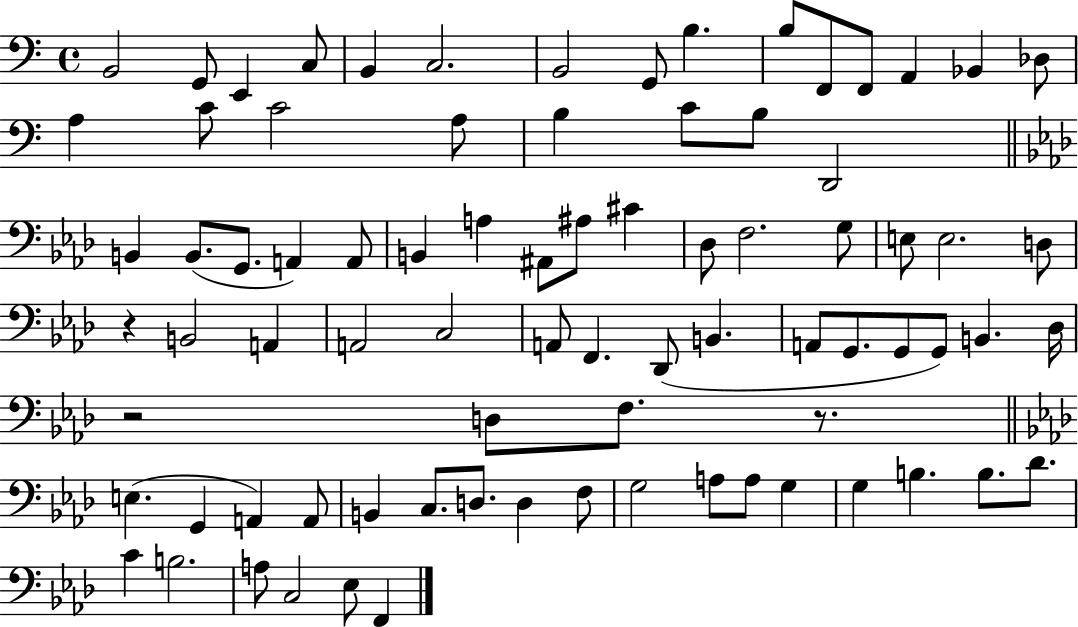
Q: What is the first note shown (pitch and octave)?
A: B2